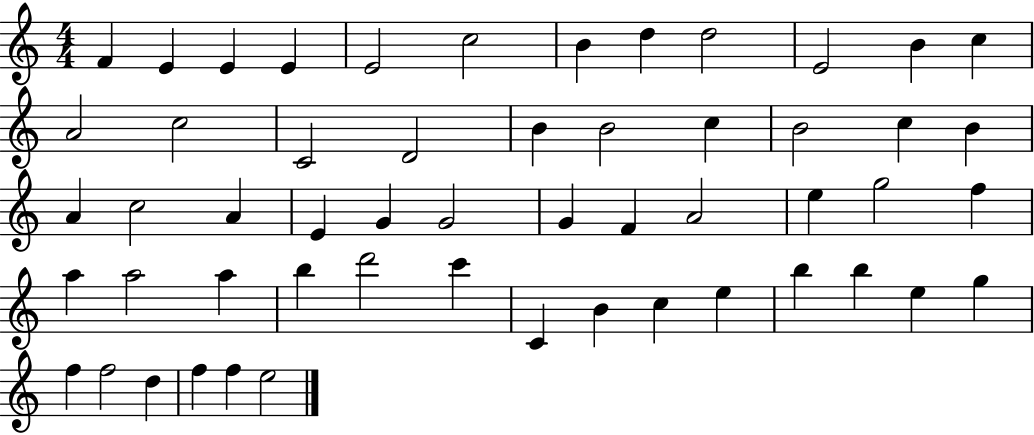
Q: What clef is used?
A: treble